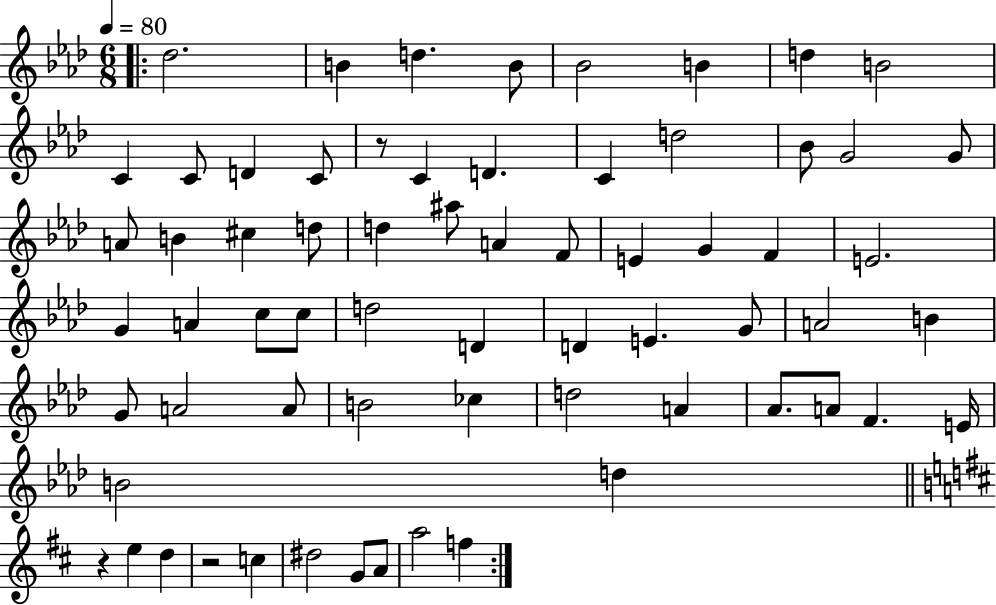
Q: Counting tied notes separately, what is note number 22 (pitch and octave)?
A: C#5